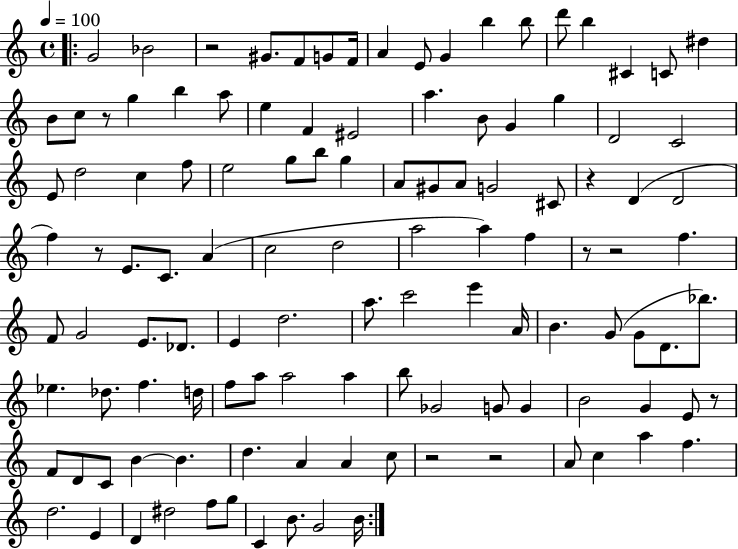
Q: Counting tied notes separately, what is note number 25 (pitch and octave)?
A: A5